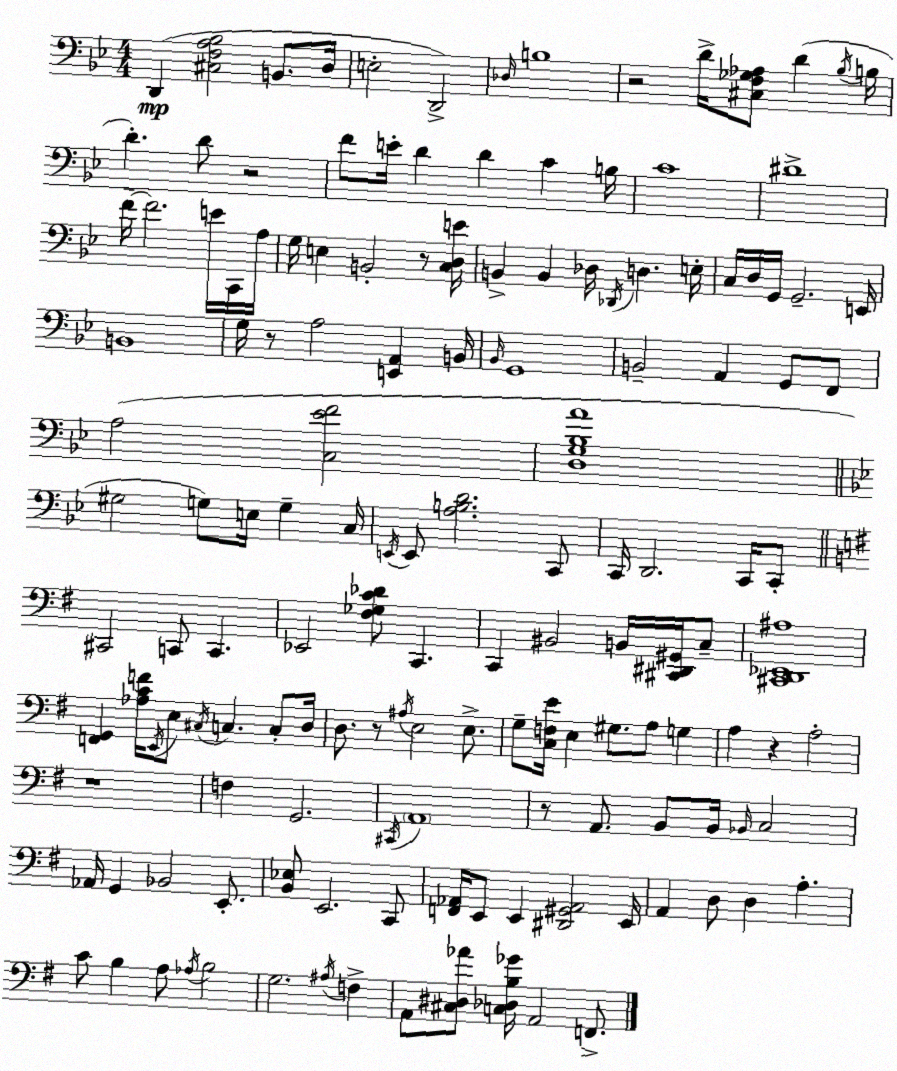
X:1
T:
M:4/4
L:1/8
K:Gm clef=bass
(!mp!D,,2 [^C,F,A,B,]4 =B,,3/2 D,/2 | .=E,4 !accent!D,,4) | {_D,/2} =B,8 | z4 !accent!D/2 [^C,F,_G,_A,] (D2 {/B,/2} =B,/2 |
.D3) D z4 | F .=E/2 D2 D2 C2 =B,/2 | C8 | !accent!^D8 |
!tenuto!F/2- F6 =E/2 C,,/2 A,/2 | G,/2 =E,2 .=B,,4 z [C,D,=E]/2 | !accent!=B,,2 =B,,2 _D,/2 {/_D,,/2} =D,3 .=E,/2 | C,/2 D,/2 G,,/2 !tenuto!G,,6 =E,,/2 |
=B,,8 | G,/2 z A,4 [=E,,A,,]2 =B,,/2 | {B,,/2} G,,8 | !tenuto!=B,,4 A,,2 G,, F,, |
(A,4 [C,EF]4 | [D,G,B,A]8 ||
K:Bb clef=bass
^G,4 =G,) =E,/2 !tenuto!=G,2 C,/2 | {/=E,,/2} =E,, [A,=B,D]6 C,, | C,,/2 D,,6 C,,/2 .C,, ||
K:G clef=bass
^C,,4 =C,, =C,,3 | _E,,4 [F,_G,C_D] C,,3 | C,,2 ^B,,4 =B,,/2 [^C,,^D,,^G,,]/2 !tenuto!=C, | [^C,,D,,_E,,^A,]8 |
[=F,,G,,]2 [_A,C=F]/2 {/E,,/2} E, {/^C,/2} =C,3 .=C, D,/2 | D,3/2 z {/^A,/2} E,4 !accent!E,3/2 | !tenuto!G, [C,=F,E]/2 E,2 ^G,3/2 A, =G,2 | A,2 z2 .A,4 |
z8 | =F,2 G,,6 | {/^C,,/2} A,,8 | z A,,3/2 B,, B,,/2 {_B,,/2} C,4 |
_A,,/2 G,,2 _B,,4 .E,,3/2 | [B,,_E,] =E,,6 C,, | [=F,,_A,,]/2 E,, E,,2 [^D,,^G,,_A,,]4 E,,/2 | A,,2 D, D,2 .A,3 |
C B,2 A, {/_A,/2} B,4 | G,6 {/^A,/2} !accent!=F,2 | A,, [^C,^D,_A] [=C,_D,B,_G]/2 =A,,4 !accent!=F,,3/2 |]